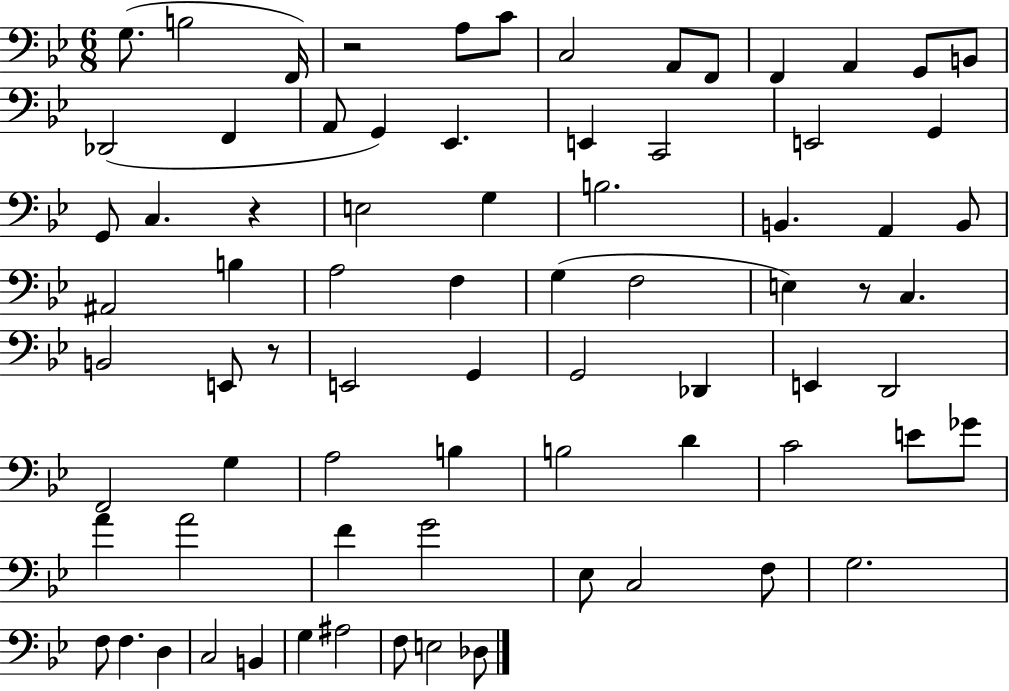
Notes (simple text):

G3/e. B3/h F2/s R/h A3/e C4/e C3/h A2/e F2/e F2/q A2/q G2/e B2/e Db2/h F2/q A2/e G2/q Eb2/q. E2/q C2/h E2/h G2/q G2/e C3/q. R/q E3/h G3/q B3/h. B2/q. A2/q B2/e A#2/h B3/q A3/h F3/q G3/q F3/h E3/q R/e C3/q. B2/h E2/e R/e E2/h G2/q G2/h Db2/q E2/q D2/h F2/h G3/q A3/h B3/q B3/h D4/q C4/h E4/e Gb4/e A4/q A4/h F4/q G4/h Eb3/e C3/h F3/e G3/h. F3/e F3/q. D3/q C3/h B2/q G3/q A#3/h F3/e E3/h Db3/e